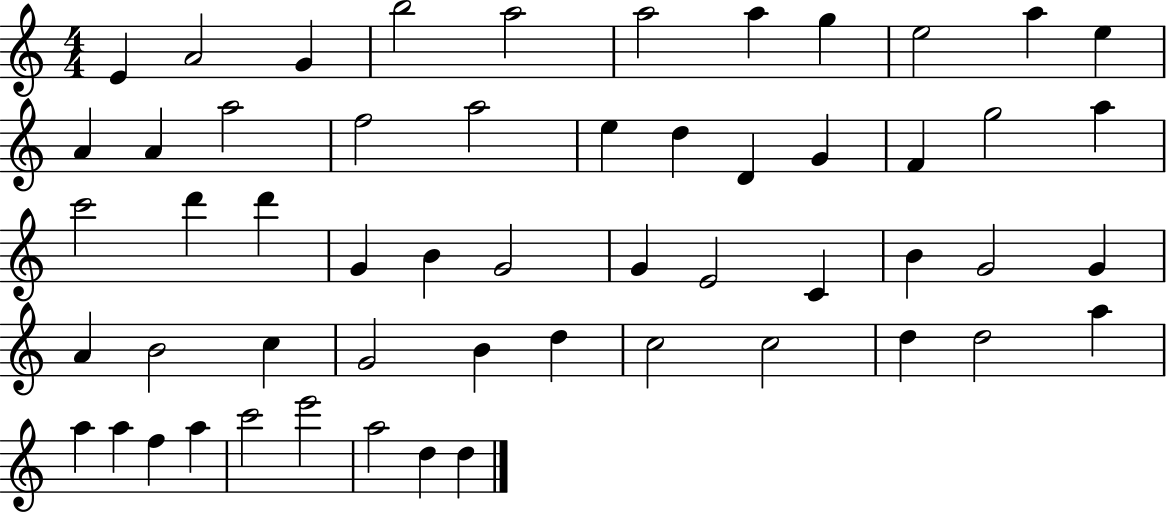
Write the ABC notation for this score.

X:1
T:
M:4/4
L:1/8
K:C
E2 A4 G2 | b4 a4 | a4 a2 g2 | e4 a2 e2 |
A2 A2 a4 | f4 a4 | e2 d2 D2 G2 | F2 g4 a2 |
c'4 d'2 d'2 | G2 B2 G4 | G2 E4 C2 | B2 G4 G2 |
A2 B4 c2 | G4 B2 d2 | c4 c4 | d2 d4 a2 |
a2 a2 f2 a2 | c'4 e'4 | a4 d2 d2 |]